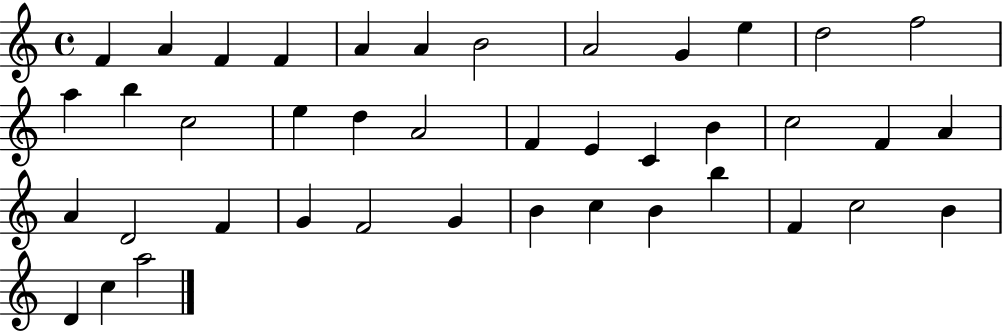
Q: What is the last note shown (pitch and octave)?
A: A5